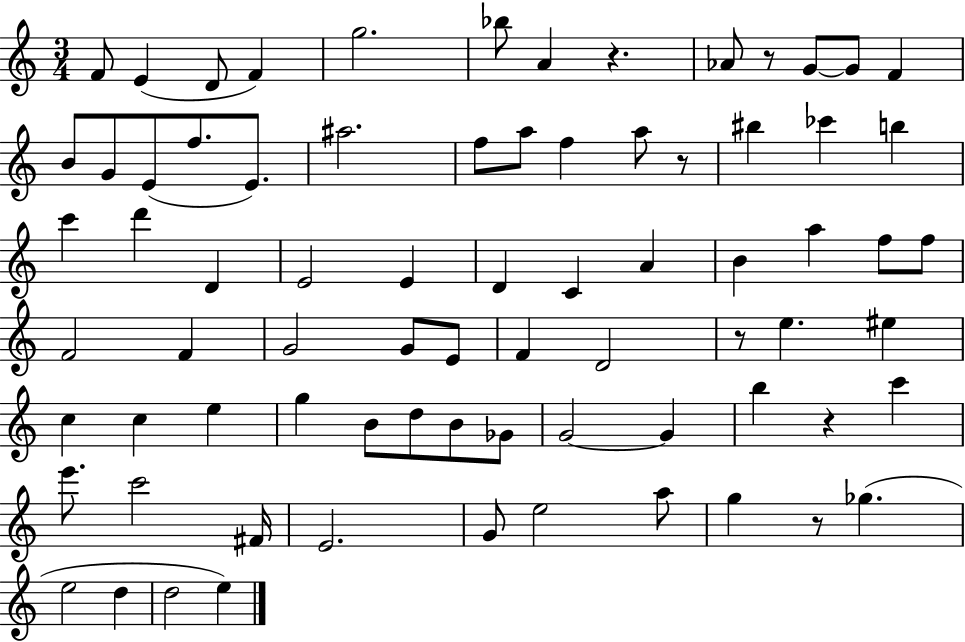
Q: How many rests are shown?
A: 6